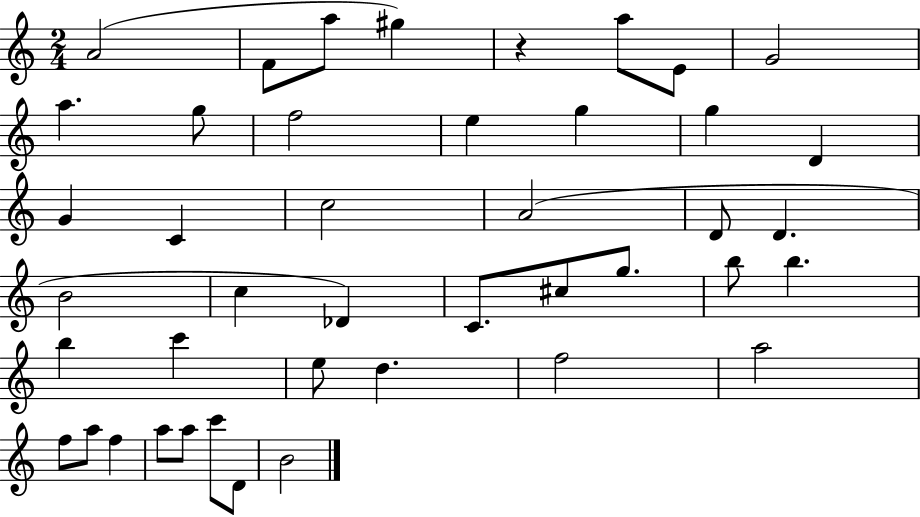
{
  \clef treble
  \numericTimeSignature
  \time 2/4
  \key c \major
  a'2( | f'8 a''8 gis''4) | r4 a''8 e'8 | g'2 | \break a''4. g''8 | f''2 | e''4 g''4 | g''4 d'4 | \break g'4 c'4 | c''2 | a'2( | d'8 d'4. | \break b'2 | c''4 des'4) | c'8. cis''8 g''8. | b''8 b''4. | \break b''4 c'''4 | e''8 d''4. | f''2 | a''2 | \break f''8 a''8 f''4 | a''8 a''8 c'''8 d'8 | b'2 | \bar "|."
}